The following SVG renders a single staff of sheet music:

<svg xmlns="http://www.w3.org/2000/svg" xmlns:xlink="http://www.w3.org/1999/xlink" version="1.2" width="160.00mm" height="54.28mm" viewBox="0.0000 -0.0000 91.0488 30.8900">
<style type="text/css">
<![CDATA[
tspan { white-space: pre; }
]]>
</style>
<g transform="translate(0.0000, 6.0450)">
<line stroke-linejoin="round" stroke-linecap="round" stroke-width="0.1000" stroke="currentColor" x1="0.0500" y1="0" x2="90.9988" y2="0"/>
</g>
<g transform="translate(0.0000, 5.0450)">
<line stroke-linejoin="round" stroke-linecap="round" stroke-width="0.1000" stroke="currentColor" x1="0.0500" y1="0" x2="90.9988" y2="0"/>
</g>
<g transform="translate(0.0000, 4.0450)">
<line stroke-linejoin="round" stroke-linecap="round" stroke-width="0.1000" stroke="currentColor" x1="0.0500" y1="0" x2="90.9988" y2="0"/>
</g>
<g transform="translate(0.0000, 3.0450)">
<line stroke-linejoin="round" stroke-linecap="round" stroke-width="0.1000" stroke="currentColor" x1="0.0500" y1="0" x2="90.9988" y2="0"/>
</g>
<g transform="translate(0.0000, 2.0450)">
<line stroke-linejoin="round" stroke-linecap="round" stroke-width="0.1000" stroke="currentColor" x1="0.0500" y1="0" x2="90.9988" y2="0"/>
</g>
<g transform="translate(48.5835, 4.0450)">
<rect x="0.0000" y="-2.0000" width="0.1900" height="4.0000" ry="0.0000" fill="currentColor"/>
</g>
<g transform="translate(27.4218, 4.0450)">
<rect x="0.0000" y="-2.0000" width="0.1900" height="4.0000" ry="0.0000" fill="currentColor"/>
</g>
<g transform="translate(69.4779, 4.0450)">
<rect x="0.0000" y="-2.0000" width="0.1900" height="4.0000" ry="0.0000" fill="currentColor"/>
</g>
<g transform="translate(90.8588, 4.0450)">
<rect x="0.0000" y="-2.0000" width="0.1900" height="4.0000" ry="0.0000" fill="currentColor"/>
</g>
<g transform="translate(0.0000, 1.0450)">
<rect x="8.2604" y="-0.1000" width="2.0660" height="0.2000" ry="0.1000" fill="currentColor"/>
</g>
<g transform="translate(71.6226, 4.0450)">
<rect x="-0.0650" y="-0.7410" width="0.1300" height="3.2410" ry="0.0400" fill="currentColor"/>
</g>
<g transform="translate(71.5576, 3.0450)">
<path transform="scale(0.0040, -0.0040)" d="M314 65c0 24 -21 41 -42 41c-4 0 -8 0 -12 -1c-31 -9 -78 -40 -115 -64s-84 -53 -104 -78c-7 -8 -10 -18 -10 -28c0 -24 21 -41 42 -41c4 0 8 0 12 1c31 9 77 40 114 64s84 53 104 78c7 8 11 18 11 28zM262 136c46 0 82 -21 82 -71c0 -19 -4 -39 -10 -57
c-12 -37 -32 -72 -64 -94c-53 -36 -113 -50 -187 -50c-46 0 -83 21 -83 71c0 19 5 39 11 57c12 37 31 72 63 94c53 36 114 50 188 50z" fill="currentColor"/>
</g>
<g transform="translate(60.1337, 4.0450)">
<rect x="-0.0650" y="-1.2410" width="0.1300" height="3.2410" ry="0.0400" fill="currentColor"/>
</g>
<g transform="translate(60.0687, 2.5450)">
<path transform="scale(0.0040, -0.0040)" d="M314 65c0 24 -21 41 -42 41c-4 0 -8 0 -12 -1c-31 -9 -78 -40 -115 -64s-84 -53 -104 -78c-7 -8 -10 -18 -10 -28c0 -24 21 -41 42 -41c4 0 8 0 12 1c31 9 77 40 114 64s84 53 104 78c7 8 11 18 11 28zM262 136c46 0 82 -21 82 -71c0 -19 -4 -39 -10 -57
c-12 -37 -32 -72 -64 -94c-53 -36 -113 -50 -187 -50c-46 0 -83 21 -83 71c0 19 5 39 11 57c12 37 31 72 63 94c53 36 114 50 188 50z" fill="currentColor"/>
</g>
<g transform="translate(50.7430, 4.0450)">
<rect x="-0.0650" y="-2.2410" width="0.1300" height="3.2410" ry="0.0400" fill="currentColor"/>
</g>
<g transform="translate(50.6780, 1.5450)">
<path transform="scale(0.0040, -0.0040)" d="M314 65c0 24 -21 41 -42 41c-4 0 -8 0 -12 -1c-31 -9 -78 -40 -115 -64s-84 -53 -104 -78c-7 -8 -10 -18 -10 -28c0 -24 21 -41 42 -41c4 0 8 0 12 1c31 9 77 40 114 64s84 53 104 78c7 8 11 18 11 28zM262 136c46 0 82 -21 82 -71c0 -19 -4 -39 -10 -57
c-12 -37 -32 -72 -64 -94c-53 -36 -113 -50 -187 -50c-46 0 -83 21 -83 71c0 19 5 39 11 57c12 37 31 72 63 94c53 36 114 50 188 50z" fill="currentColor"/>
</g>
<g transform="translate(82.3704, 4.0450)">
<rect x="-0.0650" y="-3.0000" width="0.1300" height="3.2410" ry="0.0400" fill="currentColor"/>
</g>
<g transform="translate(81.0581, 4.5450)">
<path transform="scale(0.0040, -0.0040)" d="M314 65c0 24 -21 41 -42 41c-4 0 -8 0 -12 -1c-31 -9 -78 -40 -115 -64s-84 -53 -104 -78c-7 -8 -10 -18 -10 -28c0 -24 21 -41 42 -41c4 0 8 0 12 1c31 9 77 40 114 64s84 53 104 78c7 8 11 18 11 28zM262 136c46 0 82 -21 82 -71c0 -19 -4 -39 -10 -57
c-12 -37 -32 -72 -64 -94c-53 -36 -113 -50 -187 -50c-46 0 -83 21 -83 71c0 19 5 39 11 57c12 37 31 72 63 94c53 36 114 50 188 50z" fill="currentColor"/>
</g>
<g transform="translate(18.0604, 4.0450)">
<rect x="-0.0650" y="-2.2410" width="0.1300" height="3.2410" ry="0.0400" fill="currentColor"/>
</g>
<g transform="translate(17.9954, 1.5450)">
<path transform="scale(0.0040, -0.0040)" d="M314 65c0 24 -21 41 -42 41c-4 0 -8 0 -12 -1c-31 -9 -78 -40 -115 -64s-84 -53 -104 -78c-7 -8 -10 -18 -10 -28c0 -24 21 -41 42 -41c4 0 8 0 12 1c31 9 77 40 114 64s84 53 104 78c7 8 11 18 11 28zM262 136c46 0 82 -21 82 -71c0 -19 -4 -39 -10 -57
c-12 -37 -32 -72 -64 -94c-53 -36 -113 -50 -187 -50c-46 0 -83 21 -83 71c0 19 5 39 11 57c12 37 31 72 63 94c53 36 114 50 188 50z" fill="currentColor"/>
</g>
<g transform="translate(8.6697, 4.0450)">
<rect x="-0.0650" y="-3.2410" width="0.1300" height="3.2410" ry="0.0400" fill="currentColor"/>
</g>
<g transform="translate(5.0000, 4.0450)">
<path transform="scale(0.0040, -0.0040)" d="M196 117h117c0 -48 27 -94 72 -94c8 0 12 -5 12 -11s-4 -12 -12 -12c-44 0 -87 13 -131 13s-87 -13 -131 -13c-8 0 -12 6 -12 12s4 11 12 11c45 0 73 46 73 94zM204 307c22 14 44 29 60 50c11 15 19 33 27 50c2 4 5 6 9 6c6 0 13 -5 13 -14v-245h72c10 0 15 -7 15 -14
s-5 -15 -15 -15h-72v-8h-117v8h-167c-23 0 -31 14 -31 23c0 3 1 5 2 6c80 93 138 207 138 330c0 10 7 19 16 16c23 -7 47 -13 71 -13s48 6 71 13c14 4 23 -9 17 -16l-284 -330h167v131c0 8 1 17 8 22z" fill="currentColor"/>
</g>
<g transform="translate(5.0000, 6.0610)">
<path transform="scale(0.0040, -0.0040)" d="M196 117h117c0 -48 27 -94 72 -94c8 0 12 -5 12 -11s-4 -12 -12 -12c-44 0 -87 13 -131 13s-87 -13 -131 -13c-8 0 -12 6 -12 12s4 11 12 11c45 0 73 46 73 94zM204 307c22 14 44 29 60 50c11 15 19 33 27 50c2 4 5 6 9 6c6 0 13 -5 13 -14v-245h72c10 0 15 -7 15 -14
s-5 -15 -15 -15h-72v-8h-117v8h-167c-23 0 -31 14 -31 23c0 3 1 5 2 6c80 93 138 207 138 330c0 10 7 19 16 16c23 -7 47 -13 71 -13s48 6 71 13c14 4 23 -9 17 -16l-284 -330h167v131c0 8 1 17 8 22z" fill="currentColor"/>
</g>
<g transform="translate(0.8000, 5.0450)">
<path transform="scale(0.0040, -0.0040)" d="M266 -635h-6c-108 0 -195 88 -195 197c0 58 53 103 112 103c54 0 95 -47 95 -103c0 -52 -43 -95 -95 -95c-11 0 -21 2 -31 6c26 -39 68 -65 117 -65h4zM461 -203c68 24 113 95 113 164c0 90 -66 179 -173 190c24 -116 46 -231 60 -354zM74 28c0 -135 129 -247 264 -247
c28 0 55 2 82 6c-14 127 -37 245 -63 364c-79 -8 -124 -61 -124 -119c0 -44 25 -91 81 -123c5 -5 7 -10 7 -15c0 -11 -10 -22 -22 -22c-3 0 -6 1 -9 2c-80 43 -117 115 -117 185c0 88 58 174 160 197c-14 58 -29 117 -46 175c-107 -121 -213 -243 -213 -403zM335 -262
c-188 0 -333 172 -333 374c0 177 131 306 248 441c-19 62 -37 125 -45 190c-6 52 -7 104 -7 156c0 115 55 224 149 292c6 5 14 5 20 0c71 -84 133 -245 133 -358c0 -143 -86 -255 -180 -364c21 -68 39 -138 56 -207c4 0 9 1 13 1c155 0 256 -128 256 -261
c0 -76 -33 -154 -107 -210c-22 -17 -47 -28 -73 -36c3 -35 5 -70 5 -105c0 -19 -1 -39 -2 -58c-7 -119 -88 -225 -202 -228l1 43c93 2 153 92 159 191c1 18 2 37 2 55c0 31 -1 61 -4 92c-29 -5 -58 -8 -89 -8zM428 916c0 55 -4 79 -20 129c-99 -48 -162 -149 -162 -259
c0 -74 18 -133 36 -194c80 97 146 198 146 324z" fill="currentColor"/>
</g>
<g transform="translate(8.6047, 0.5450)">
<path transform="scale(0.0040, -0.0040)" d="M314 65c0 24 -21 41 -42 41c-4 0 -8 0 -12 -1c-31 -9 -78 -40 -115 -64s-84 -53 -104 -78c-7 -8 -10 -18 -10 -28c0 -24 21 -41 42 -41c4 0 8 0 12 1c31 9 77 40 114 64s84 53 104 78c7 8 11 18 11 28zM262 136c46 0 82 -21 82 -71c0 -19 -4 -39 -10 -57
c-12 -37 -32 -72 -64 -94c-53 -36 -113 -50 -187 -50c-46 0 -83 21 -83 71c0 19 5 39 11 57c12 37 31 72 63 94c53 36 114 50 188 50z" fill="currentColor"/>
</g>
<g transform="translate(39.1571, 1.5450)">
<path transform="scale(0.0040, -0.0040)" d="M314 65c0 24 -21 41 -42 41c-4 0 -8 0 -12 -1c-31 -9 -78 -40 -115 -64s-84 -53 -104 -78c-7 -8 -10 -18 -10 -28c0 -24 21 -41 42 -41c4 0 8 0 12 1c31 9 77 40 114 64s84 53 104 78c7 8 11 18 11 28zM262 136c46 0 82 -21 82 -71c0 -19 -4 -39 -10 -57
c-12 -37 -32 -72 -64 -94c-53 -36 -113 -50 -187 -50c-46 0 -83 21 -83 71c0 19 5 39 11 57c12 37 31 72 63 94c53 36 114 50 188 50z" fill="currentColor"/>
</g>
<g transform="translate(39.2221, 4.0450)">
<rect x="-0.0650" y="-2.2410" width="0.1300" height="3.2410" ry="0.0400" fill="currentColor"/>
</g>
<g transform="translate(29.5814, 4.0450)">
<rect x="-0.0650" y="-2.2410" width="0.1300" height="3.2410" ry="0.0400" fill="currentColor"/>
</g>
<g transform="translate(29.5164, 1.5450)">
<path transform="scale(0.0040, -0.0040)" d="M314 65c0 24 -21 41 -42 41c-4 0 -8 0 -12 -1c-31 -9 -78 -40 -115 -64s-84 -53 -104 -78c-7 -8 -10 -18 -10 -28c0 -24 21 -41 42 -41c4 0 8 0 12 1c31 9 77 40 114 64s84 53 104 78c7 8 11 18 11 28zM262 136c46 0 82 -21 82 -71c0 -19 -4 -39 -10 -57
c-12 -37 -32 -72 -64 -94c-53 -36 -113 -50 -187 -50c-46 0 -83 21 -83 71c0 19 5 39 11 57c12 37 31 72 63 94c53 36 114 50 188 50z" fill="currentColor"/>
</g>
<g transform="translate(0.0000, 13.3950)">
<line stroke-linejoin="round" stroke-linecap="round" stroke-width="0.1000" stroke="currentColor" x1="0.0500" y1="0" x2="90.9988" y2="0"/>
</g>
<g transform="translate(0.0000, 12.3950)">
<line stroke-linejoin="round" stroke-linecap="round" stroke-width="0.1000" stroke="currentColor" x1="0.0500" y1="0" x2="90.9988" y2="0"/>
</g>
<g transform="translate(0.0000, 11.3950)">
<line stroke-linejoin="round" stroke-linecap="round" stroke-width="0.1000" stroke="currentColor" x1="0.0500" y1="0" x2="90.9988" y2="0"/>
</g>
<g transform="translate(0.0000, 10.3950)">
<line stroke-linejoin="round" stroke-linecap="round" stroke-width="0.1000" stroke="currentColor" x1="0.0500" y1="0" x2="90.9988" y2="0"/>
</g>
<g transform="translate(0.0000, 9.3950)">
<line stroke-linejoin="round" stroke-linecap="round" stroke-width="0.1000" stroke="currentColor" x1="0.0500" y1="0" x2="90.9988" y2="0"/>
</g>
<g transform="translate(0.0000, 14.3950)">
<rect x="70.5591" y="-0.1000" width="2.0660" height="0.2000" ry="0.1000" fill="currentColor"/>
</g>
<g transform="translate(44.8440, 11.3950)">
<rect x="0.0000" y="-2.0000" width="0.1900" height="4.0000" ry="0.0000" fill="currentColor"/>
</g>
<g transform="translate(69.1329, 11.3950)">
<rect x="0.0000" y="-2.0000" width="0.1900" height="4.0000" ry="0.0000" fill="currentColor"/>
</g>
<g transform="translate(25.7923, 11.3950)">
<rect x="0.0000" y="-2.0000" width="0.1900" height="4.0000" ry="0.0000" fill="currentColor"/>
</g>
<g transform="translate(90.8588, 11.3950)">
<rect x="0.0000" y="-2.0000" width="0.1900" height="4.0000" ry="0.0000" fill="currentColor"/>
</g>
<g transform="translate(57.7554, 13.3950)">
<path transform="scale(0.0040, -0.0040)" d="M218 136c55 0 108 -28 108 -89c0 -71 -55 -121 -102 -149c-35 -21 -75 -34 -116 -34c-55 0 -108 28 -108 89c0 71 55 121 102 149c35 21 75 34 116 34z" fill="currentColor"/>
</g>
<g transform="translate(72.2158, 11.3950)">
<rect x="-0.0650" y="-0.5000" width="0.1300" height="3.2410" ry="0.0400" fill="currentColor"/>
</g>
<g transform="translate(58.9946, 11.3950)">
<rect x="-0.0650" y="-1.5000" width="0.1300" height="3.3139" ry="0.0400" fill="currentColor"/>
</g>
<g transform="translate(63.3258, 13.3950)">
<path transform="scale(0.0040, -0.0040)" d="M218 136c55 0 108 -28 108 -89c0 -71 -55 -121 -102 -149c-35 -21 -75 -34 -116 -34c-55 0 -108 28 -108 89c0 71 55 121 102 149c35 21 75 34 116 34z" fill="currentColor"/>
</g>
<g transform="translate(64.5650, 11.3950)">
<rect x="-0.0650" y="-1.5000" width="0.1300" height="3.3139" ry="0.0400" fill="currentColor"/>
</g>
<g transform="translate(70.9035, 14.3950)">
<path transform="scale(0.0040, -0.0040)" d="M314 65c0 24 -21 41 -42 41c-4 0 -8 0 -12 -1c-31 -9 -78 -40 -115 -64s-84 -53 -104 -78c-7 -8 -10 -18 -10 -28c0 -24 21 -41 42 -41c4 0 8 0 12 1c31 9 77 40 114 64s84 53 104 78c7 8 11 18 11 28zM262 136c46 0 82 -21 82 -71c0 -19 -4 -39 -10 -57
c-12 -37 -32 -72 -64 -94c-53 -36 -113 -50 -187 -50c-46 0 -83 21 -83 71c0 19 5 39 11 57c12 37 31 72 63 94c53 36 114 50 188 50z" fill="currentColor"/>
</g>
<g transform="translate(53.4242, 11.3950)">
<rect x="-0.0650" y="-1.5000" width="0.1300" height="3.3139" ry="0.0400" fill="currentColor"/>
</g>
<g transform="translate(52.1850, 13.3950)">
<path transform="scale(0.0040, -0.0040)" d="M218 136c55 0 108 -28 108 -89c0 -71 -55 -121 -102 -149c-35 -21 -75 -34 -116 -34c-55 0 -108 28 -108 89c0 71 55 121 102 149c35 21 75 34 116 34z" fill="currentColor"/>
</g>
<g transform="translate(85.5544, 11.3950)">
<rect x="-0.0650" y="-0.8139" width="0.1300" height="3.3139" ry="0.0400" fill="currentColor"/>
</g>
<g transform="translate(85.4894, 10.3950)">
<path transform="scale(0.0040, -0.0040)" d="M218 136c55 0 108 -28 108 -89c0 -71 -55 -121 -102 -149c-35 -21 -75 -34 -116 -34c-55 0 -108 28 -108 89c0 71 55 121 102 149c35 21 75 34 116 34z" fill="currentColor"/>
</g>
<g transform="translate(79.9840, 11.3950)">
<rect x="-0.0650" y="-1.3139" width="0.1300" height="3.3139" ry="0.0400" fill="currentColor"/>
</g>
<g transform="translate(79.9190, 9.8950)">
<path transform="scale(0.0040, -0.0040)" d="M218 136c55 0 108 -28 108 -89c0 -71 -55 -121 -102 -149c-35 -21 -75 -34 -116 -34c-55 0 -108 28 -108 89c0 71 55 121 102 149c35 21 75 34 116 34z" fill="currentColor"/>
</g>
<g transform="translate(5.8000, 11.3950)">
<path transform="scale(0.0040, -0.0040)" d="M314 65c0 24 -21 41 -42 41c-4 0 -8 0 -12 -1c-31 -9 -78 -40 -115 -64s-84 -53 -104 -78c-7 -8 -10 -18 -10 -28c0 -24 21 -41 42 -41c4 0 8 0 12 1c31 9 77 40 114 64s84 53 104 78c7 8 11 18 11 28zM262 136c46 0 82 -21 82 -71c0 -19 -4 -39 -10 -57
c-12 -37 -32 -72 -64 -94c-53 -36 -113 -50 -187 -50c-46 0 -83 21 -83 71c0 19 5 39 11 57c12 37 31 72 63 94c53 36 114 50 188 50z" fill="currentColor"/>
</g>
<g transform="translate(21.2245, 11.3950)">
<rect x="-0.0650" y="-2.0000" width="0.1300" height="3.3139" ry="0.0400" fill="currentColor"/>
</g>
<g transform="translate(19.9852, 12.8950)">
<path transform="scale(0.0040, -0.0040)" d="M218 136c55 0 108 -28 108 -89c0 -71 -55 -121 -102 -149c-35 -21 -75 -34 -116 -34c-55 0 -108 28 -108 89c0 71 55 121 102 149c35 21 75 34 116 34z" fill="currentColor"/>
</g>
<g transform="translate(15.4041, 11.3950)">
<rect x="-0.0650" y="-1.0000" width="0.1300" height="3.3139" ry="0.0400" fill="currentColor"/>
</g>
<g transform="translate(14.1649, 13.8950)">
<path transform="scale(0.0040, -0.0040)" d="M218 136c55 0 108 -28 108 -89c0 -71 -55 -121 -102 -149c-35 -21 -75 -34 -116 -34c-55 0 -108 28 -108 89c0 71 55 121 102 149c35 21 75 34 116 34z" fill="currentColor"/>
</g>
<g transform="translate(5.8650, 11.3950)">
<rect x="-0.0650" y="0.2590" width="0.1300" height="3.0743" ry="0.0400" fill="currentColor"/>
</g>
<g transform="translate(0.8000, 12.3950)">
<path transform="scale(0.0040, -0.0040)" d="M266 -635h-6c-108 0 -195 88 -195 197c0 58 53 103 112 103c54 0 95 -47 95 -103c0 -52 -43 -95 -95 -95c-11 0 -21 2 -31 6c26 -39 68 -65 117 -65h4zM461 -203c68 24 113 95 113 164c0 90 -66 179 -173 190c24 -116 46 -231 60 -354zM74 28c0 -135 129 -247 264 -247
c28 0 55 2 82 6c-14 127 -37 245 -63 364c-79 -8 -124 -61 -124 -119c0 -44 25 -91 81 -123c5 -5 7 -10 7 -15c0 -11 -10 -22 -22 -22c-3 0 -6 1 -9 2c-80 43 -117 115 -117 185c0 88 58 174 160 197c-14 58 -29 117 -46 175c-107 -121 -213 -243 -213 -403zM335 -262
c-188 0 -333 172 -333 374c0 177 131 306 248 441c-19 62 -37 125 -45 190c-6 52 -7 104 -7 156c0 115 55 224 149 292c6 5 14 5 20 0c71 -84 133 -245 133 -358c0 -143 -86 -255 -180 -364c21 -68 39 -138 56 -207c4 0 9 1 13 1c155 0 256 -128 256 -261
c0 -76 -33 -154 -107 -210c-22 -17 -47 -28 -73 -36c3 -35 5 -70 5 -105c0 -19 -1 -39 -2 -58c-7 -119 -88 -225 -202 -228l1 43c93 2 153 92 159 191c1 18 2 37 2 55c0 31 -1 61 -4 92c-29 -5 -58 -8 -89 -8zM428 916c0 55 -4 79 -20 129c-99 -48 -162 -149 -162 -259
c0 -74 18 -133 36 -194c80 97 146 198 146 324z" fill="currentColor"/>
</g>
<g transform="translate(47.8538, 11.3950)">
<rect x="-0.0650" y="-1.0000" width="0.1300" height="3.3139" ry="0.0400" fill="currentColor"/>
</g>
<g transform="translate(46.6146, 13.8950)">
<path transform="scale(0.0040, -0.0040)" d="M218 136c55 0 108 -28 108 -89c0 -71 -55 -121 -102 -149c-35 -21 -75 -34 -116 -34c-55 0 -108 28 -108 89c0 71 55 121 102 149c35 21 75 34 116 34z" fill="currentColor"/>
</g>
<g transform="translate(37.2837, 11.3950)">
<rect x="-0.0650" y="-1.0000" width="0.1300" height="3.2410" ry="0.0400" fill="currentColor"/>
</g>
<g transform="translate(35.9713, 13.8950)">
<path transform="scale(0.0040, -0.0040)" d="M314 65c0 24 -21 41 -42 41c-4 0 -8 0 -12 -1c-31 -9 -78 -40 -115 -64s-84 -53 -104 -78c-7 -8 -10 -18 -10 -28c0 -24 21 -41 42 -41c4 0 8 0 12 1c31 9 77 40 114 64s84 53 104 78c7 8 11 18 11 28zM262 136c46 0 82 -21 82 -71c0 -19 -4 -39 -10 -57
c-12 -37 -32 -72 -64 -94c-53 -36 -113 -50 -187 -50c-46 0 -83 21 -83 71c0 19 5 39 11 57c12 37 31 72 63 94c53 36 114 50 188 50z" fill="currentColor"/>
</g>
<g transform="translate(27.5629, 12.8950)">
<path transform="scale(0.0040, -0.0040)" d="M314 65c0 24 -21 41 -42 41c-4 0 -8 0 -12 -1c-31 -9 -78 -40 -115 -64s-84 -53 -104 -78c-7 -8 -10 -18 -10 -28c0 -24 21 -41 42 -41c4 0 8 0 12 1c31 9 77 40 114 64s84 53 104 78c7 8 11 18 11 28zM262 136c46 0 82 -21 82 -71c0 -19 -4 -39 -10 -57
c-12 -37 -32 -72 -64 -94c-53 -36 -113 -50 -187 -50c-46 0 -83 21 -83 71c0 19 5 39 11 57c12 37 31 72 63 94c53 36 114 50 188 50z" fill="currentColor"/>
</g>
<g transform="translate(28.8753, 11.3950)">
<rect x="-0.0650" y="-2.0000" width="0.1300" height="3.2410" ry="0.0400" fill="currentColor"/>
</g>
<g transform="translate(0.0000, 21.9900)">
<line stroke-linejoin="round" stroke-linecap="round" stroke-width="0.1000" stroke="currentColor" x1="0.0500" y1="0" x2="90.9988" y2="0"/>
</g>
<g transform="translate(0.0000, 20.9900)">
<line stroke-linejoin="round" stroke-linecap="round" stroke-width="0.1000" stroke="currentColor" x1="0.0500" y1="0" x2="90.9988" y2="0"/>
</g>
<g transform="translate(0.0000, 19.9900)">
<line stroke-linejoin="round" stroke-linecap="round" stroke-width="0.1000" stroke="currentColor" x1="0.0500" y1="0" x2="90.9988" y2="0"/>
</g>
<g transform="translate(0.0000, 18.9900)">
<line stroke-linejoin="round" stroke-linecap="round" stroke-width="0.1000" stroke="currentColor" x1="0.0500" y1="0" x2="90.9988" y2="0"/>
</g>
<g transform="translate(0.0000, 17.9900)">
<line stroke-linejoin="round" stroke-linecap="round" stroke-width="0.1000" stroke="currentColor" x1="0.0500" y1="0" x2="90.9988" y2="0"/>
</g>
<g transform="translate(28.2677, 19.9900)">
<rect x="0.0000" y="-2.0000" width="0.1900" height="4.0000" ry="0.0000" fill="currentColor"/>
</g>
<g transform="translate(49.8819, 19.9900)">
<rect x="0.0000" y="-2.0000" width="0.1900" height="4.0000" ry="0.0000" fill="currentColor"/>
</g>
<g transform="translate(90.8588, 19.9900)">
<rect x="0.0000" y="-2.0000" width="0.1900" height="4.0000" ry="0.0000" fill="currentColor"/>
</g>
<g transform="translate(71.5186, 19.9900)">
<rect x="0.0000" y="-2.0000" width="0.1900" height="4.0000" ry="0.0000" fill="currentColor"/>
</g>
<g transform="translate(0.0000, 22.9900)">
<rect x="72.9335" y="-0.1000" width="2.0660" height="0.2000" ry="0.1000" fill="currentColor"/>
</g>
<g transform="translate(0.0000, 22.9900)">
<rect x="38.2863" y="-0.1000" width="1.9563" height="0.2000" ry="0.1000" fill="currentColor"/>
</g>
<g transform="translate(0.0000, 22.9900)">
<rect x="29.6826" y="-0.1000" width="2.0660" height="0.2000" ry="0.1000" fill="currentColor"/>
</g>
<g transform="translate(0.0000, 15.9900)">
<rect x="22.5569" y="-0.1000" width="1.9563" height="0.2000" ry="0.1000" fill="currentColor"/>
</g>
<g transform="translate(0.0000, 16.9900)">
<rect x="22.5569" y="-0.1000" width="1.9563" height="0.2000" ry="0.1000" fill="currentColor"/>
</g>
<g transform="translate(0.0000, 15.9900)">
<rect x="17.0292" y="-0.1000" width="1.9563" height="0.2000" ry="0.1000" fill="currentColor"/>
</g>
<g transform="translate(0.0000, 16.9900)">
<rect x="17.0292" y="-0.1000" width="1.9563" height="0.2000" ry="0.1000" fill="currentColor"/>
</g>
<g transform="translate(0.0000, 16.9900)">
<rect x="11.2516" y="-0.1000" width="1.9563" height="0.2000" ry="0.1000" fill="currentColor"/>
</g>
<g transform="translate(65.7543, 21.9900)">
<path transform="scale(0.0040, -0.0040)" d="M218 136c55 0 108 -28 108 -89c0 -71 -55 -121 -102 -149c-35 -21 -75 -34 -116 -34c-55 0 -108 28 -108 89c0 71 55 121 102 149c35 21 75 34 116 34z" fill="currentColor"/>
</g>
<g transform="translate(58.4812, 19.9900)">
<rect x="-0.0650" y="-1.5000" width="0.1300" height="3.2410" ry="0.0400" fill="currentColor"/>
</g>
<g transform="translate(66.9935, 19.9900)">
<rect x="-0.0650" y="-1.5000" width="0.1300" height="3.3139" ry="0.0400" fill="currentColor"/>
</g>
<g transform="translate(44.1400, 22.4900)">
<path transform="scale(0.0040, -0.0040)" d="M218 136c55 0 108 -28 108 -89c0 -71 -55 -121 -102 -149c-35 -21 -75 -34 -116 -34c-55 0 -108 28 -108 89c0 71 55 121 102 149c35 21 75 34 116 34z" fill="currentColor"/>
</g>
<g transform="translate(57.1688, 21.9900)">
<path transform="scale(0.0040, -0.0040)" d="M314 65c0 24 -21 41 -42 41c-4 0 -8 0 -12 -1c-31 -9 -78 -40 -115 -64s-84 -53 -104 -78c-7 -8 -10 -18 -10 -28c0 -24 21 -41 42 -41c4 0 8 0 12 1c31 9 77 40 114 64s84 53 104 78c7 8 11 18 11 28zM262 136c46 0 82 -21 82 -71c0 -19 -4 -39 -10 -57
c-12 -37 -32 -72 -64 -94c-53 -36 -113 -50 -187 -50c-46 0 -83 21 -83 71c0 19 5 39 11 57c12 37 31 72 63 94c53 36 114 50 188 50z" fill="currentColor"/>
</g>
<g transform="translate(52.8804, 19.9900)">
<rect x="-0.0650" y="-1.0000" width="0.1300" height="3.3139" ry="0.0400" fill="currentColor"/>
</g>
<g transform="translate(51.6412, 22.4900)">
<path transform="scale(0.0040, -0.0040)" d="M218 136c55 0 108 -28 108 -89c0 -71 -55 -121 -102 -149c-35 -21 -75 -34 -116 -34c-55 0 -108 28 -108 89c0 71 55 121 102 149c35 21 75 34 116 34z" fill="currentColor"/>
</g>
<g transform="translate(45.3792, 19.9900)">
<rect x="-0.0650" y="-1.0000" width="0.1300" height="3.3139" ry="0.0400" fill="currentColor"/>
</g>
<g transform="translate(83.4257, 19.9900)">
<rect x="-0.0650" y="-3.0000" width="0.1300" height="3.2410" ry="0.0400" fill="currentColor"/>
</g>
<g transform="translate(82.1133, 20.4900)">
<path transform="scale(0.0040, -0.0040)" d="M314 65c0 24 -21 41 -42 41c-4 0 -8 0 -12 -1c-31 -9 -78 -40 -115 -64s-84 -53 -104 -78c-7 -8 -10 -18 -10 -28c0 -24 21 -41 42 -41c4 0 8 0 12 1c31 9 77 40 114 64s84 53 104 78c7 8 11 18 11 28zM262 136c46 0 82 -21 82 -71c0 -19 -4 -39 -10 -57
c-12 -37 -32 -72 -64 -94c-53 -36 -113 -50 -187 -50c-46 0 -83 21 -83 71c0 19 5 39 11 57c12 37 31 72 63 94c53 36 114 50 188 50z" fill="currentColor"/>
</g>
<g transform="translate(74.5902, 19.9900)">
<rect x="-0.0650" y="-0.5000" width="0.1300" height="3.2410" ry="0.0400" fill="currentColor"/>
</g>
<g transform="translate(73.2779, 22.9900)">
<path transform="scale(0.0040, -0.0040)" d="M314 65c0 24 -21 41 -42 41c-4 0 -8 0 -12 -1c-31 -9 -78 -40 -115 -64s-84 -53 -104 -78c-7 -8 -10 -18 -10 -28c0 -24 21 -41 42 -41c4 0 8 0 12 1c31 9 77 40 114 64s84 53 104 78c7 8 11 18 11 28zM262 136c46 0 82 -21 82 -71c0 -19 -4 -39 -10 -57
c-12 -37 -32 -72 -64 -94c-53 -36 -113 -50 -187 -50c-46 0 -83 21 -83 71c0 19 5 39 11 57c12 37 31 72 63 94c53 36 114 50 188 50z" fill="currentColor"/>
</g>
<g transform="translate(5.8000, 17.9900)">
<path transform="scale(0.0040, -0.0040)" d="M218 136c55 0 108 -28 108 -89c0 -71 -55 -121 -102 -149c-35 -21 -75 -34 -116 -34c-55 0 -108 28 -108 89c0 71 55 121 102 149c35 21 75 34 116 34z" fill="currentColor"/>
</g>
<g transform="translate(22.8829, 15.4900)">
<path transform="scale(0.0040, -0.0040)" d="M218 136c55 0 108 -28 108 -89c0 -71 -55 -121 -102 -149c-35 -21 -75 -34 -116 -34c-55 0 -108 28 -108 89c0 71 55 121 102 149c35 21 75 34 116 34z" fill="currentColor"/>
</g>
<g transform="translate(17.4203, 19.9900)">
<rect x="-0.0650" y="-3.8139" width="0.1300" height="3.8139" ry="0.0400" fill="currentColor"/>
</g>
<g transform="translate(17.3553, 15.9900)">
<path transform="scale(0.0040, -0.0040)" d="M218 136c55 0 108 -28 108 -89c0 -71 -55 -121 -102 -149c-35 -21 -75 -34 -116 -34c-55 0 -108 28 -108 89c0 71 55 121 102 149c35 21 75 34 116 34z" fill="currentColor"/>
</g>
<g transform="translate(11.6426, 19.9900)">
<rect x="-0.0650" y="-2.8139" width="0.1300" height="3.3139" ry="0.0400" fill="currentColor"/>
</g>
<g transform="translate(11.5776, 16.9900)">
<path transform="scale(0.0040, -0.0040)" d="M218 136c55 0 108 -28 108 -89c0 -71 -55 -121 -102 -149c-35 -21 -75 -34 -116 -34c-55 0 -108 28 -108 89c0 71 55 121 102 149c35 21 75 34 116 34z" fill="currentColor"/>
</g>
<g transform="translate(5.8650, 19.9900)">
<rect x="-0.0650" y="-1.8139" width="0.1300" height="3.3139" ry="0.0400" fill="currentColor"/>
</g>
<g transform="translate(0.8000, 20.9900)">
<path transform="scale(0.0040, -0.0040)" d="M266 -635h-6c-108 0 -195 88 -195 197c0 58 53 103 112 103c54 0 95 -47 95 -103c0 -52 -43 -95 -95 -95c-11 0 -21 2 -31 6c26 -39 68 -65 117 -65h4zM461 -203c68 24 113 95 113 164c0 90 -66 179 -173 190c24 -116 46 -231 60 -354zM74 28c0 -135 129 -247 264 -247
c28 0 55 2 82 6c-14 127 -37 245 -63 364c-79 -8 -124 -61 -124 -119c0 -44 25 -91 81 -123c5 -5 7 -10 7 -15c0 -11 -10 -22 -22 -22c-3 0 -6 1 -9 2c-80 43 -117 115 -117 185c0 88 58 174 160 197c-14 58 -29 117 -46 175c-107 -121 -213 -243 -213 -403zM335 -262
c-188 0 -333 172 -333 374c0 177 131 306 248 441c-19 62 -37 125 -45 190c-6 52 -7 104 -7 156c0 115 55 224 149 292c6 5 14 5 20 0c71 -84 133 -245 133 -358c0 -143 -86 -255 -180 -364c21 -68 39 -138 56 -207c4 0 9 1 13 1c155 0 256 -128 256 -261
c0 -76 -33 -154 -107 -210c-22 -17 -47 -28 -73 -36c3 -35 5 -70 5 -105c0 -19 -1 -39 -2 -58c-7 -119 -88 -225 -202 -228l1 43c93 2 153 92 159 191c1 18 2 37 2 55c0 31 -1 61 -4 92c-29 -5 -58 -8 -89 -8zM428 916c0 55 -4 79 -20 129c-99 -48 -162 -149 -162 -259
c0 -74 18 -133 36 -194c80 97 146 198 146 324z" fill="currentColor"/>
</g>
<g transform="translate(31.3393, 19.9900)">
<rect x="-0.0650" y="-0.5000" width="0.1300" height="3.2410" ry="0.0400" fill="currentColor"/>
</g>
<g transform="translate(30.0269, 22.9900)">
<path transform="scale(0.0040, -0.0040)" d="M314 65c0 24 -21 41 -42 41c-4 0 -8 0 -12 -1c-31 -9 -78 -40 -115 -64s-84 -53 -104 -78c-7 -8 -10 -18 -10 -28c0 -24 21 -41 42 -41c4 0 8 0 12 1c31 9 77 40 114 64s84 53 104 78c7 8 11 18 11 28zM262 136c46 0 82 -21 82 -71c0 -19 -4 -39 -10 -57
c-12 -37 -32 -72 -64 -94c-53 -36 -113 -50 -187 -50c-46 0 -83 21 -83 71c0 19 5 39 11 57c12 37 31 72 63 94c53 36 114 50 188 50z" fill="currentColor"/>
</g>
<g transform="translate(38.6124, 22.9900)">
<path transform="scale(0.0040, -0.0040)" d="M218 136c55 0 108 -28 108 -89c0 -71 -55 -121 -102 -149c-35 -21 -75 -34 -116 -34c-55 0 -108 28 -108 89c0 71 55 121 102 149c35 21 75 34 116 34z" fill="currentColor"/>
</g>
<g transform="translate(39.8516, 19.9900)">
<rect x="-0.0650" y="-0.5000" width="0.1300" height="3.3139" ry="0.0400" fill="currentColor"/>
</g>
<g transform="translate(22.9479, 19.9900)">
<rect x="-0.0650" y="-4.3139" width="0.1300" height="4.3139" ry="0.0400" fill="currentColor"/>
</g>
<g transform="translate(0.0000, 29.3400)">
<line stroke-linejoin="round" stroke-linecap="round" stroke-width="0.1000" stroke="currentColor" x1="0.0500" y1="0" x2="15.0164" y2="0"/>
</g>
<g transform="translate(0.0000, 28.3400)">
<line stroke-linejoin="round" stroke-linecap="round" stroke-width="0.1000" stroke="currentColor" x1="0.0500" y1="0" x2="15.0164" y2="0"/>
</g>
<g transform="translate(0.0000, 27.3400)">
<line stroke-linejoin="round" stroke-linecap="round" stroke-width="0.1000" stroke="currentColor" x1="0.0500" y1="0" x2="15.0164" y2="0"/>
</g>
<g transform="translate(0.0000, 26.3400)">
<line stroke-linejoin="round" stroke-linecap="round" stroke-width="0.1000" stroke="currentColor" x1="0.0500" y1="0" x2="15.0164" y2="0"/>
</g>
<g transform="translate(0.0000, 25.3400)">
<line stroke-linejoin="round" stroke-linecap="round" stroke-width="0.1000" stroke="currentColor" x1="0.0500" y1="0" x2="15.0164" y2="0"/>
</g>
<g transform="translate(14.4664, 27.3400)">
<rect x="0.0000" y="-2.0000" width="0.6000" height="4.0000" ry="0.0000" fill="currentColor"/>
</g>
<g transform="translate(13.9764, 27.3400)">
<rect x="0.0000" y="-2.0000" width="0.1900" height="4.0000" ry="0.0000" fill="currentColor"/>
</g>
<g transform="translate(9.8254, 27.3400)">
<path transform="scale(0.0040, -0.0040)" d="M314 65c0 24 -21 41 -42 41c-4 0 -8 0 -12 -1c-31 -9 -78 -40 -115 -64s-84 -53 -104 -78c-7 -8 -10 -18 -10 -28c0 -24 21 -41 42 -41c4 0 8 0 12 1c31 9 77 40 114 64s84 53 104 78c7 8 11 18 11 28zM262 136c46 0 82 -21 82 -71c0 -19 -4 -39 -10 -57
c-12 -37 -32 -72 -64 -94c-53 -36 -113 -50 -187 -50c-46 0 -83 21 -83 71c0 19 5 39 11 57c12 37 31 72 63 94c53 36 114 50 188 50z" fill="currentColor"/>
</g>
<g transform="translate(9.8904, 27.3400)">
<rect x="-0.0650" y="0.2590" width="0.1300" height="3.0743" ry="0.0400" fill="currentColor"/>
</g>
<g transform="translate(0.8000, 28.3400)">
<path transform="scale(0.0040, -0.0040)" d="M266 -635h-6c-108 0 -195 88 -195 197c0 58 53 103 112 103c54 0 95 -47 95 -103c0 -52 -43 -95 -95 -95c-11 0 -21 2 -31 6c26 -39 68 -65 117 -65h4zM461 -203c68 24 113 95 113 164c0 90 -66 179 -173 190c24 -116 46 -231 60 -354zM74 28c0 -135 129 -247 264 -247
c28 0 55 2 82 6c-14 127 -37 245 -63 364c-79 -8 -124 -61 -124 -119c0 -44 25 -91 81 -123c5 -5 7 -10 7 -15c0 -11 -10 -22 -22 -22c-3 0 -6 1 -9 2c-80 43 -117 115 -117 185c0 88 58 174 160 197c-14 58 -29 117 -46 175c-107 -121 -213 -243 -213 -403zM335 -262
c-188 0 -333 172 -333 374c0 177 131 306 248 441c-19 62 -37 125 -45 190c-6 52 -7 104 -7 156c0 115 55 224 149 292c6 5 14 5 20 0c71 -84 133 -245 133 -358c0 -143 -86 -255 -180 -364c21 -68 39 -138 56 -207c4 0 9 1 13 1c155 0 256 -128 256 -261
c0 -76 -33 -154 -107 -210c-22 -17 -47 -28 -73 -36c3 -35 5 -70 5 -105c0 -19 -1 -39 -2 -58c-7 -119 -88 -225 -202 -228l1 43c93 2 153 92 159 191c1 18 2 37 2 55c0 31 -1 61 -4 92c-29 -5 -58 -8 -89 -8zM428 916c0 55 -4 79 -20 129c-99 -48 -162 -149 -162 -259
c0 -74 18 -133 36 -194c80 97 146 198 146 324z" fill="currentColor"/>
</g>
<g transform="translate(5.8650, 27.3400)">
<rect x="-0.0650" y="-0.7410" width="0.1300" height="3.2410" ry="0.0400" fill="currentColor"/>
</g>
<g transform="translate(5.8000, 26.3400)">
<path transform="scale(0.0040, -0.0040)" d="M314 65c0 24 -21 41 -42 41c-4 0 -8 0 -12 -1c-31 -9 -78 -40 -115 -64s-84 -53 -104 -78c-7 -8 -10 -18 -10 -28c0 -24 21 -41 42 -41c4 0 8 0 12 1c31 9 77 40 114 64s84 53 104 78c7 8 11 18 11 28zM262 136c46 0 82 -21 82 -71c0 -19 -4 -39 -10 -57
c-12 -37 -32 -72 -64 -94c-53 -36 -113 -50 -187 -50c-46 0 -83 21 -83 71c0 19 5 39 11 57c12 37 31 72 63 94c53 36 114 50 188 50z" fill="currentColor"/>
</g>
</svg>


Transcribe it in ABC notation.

X:1
T:
M:4/4
L:1/8
K:C
b4 g4 | g4 g4 | g4 e4 | d4 A4 |
B4 D2 F2 | F4 D4 | D2 E2 E2 E2 | C4 e2 d2 |
f2 a2 c'2 d'2 | C4 C2 D2 | D2 E4 E2 | C4 A4 |
d4 B4 |]